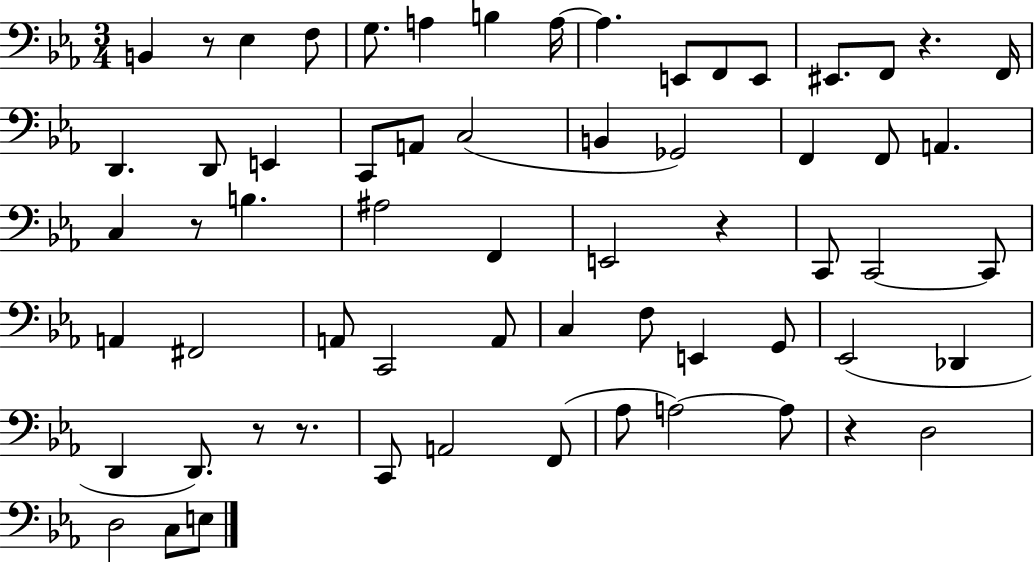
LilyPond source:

{
  \clef bass
  \numericTimeSignature
  \time 3/4
  \key ees \major
  b,4 r8 ees4 f8 | g8. a4 b4 a16~ | a4. e,8 f,8 e,8 | eis,8. f,8 r4. f,16 | \break d,4. d,8 e,4 | c,8 a,8 c2( | b,4 ges,2) | f,4 f,8 a,4. | \break c4 r8 b4. | ais2 f,4 | e,2 r4 | c,8 c,2~ c,8 | \break a,4 fis,2 | a,8 c,2 a,8 | c4 f8 e,4 g,8 | ees,2( des,4 | \break d,4 d,8.) r8 r8. | c,8 a,2 f,8( | aes8 a2~) a8 | r4 d2 | \break d2 c8 e8 | \bar "|."
}